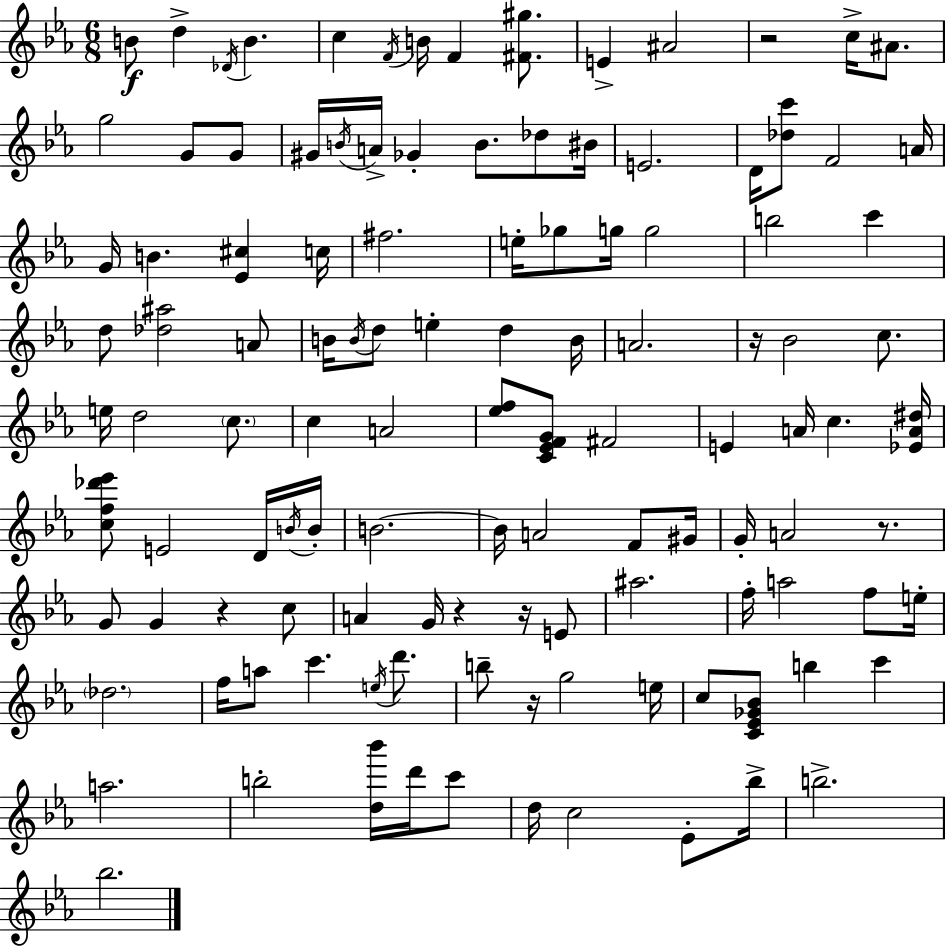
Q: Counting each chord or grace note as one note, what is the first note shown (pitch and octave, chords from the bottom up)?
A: B4